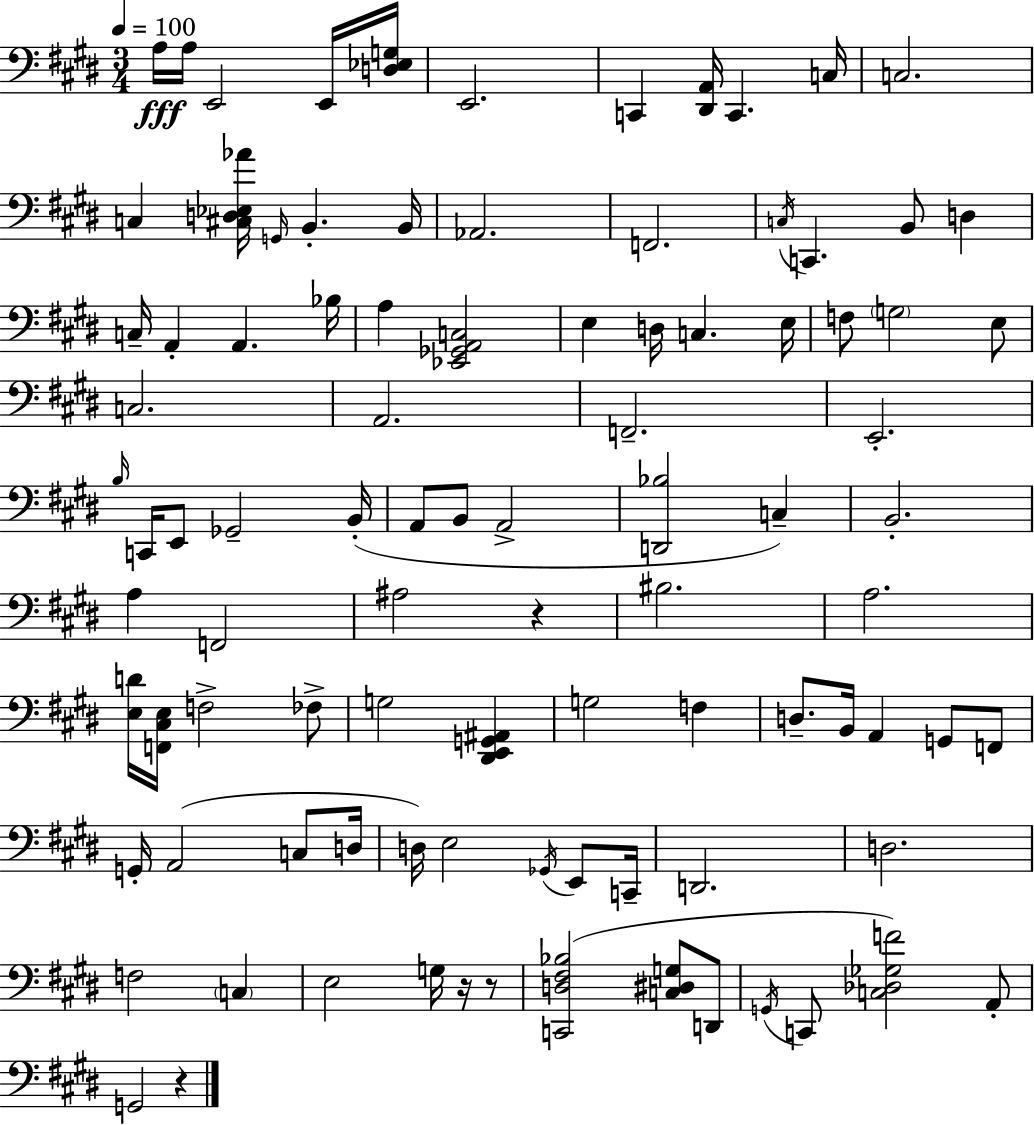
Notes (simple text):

A3/s A3/s E2/h E2/s [D3,Eb3,G3]/s E2/h. C2/q [D#2,A2]/s C2/q. C3/s C3/h. C3/q [C#3,D3,Eb3,Ab4]/s {G2/s} B2/q. B2/s Ab2/h. F2/h. {C3/s} C2/q. B2/e D3/q C3/s A2/q A2/q. Bb3/s A3/q [Eb2,Gb2,A2,C3]/h E3/q D3/s C3/q. E3/s F3/e G3/h E3/e C3/h. A2/h. F2/h. E2/h. {B3/s} C2/s E2/e Gb2/h B2/s A2/e B2/e A2/h [D2,Bb3]/h C3/q B2/h. A3/q F2/h A#3/h R/q B#3/h. A3/h. [E3,D4]/s [F2,C#3,E3]/s F3/h Fb3/e G3/h [D#2,E2,G2,A#2]/q G3/h F3/q D3/e. B2/s A2/q G2/e F2/e G2/s A2/h C3/e D3/s D3/s E3/h {Gb2/s} E2/e C2/s D2/h. D3/h. F3/h C3/q E3/h G3/s R/s R/e [C2,D3,F#3,Bb3]/h [C3,D#3,G3]/e D2/e {G2/s} C2/e [C3,Db3,Gb3,F4]/h A2/e G2/h R/q